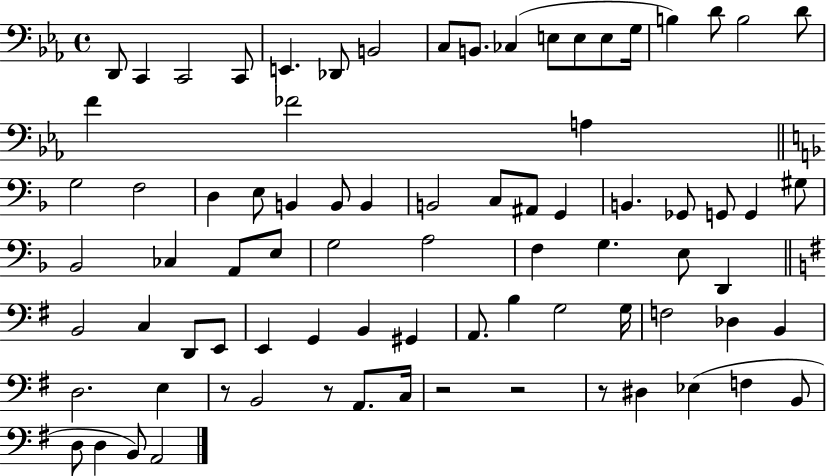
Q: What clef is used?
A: bass